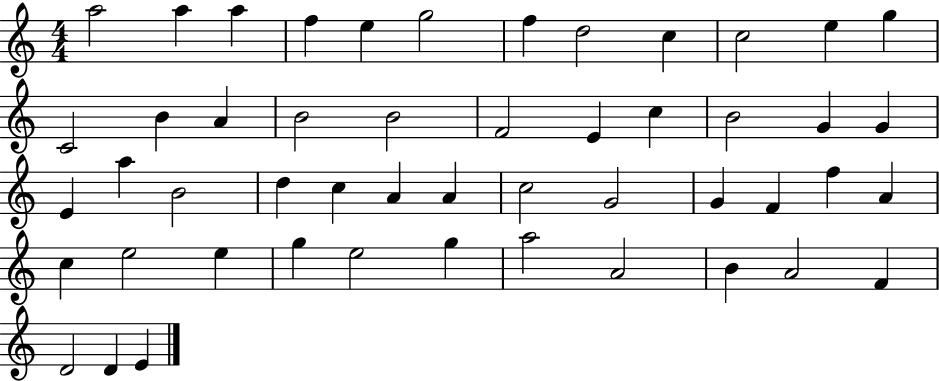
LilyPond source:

{
  \clef treble
  \numericTimeSignature
  \time 4/4
  \key c \major
  a''2 a''4 a''4 | f''4 e''4 g''2 | f''4 d''2 c''4 | c''2 e''4 g''4 | \break c'2 b'4 a'4 | b'2 b'2 | f'2 e'4 c''4 | b'2 g'4 g'4 | \break e'4 a''4 b'2 | d''4 c''4 a'4 a'4 | c''2 g'2 | g'4 f'4 f''4 a'4 | \break c''4 e''2 e''4 | g''4 e''2 g''4 | a''2 a'2 | b'4 a'2 f'4 | \break d'2 d'4 e'4 | \bar "|."
}